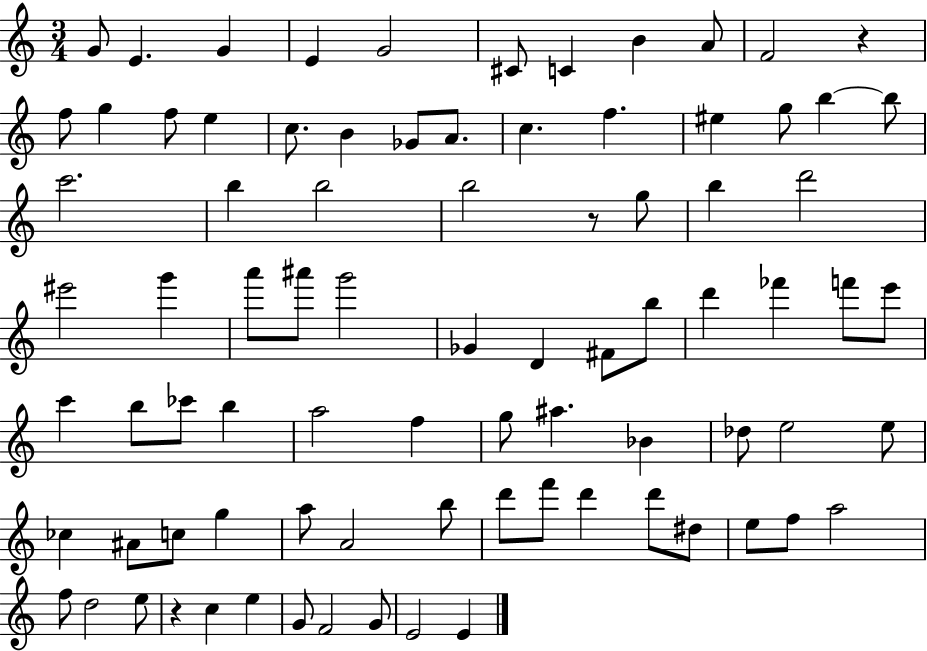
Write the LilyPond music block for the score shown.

{
  \clef treble
  \numericTimeSignature
  \time 3/4
  \key c \major
  g'8 e'4. g'4 | e'4 g'2 | cis'8 c'4 b'4 a'8 | f'2 r4 | \break f''8 g''4 f''8 e''4 | c''8. b'4 ges'8 a'8. | c''4. f''4. | eis''4 g''8 b''4~ b''8 | \break c'''2. | b''4 b''2 | b''2 r8 g''8 | b''4 d'''2 | \break eis'''2 g'''4 | a'''8 ais'''8 g'''2 | ges'4 d'4 fis'8 b''8 | d'''4 fes'''4 f'''8 e'''8 | \break c'''4 b''8 ces'''8 b''4 | a''2 f''4 | g''8 ais''4. bes'4 | des''8 e''2 e''8 | \break ces''4 ais'8 c''8 g''4 | a''8 a'2 b''8 | d'''8 f'''8 d'''4 d'''8 dis''8 | e''8 f''8 a''2 | \break f''8 d''2 e''8 | r4 c''4 e''4 | g'8 f'2 g'8 | e'2 e'4 | \break \bar "|."
}